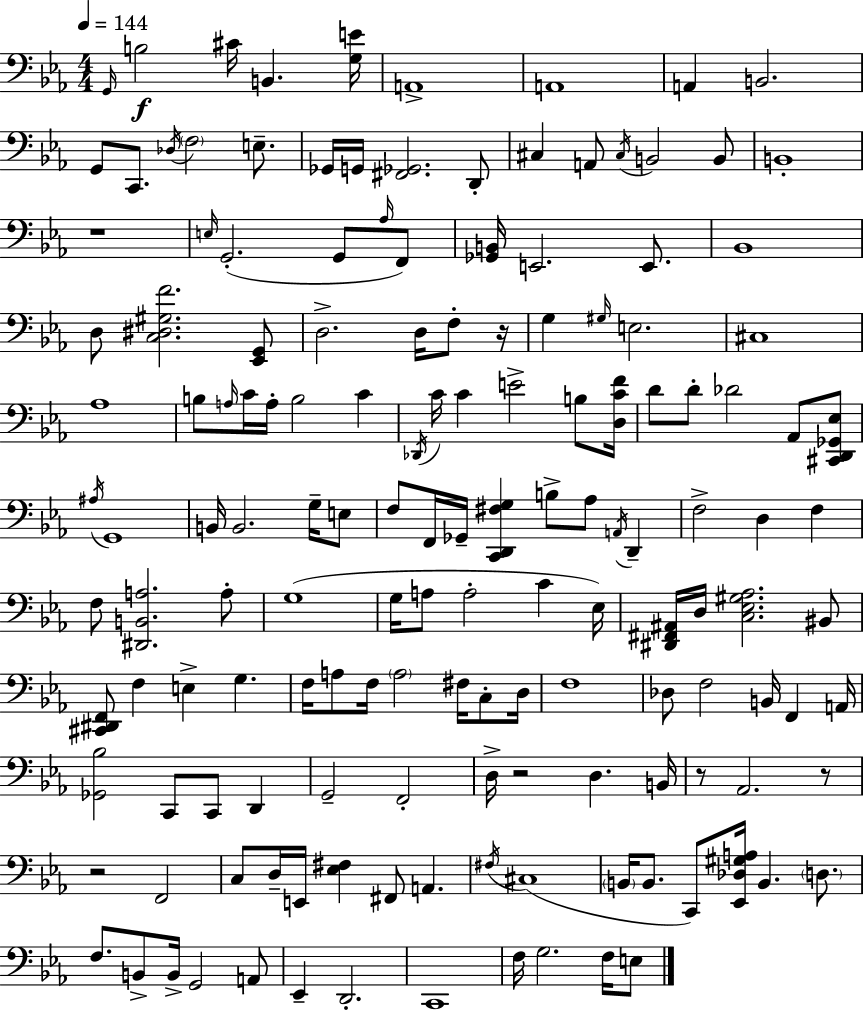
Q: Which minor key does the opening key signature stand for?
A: C minor